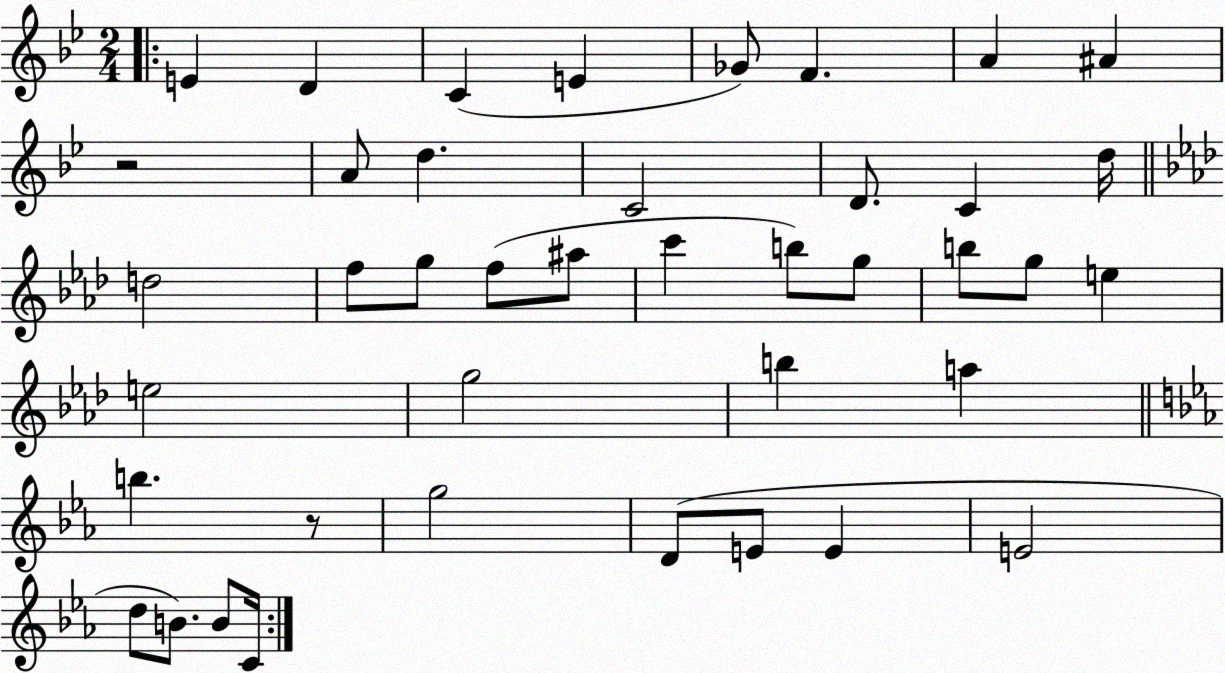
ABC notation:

X:1
T:
M:2/4
L:1/8
K:Bb
|: =E2 D2 | (C2 =E2 | _G) F3 | A2 ^A2 |
z4 | A d3 | C4 | D3/2 C2 d/2 ||
K:Ab
=d4 | f g (f ^a | c'2 =b) g | =b g =e2 |
=e4 | g4 | =b2 =a2 ||
K:Eb
=b3 z | g4 | (D =E =E2 | =E4 |
d =B3/2) =B C/2 :|